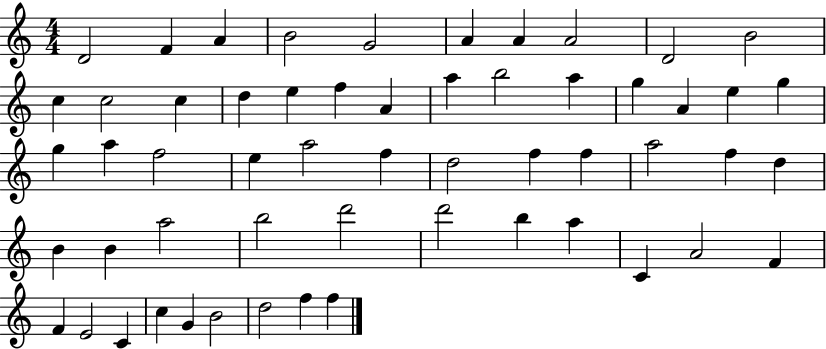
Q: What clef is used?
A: treble